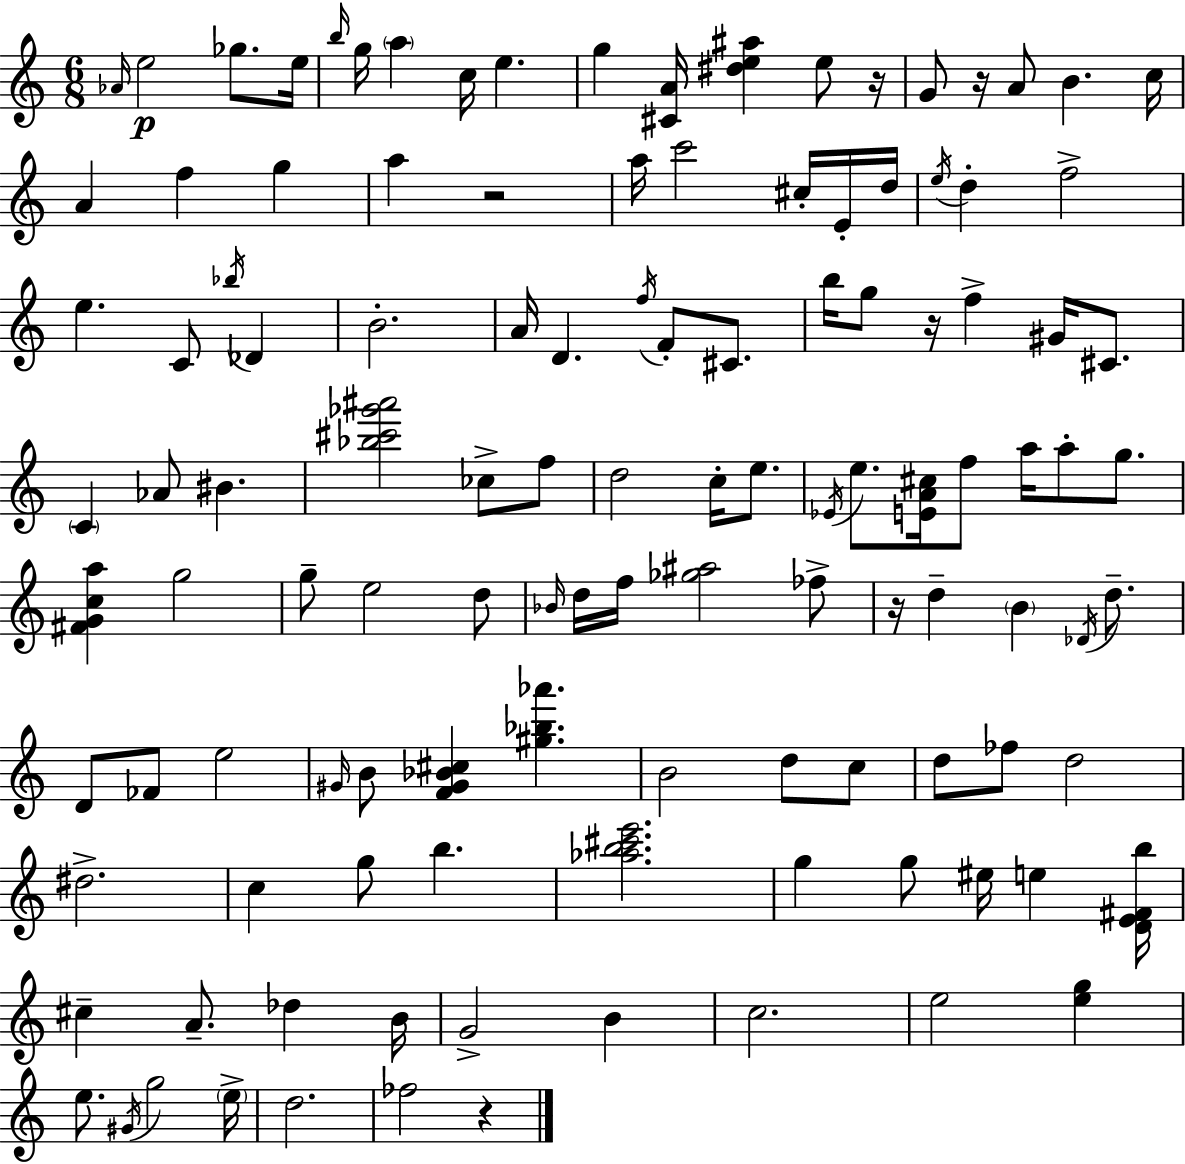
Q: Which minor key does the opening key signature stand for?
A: A minor